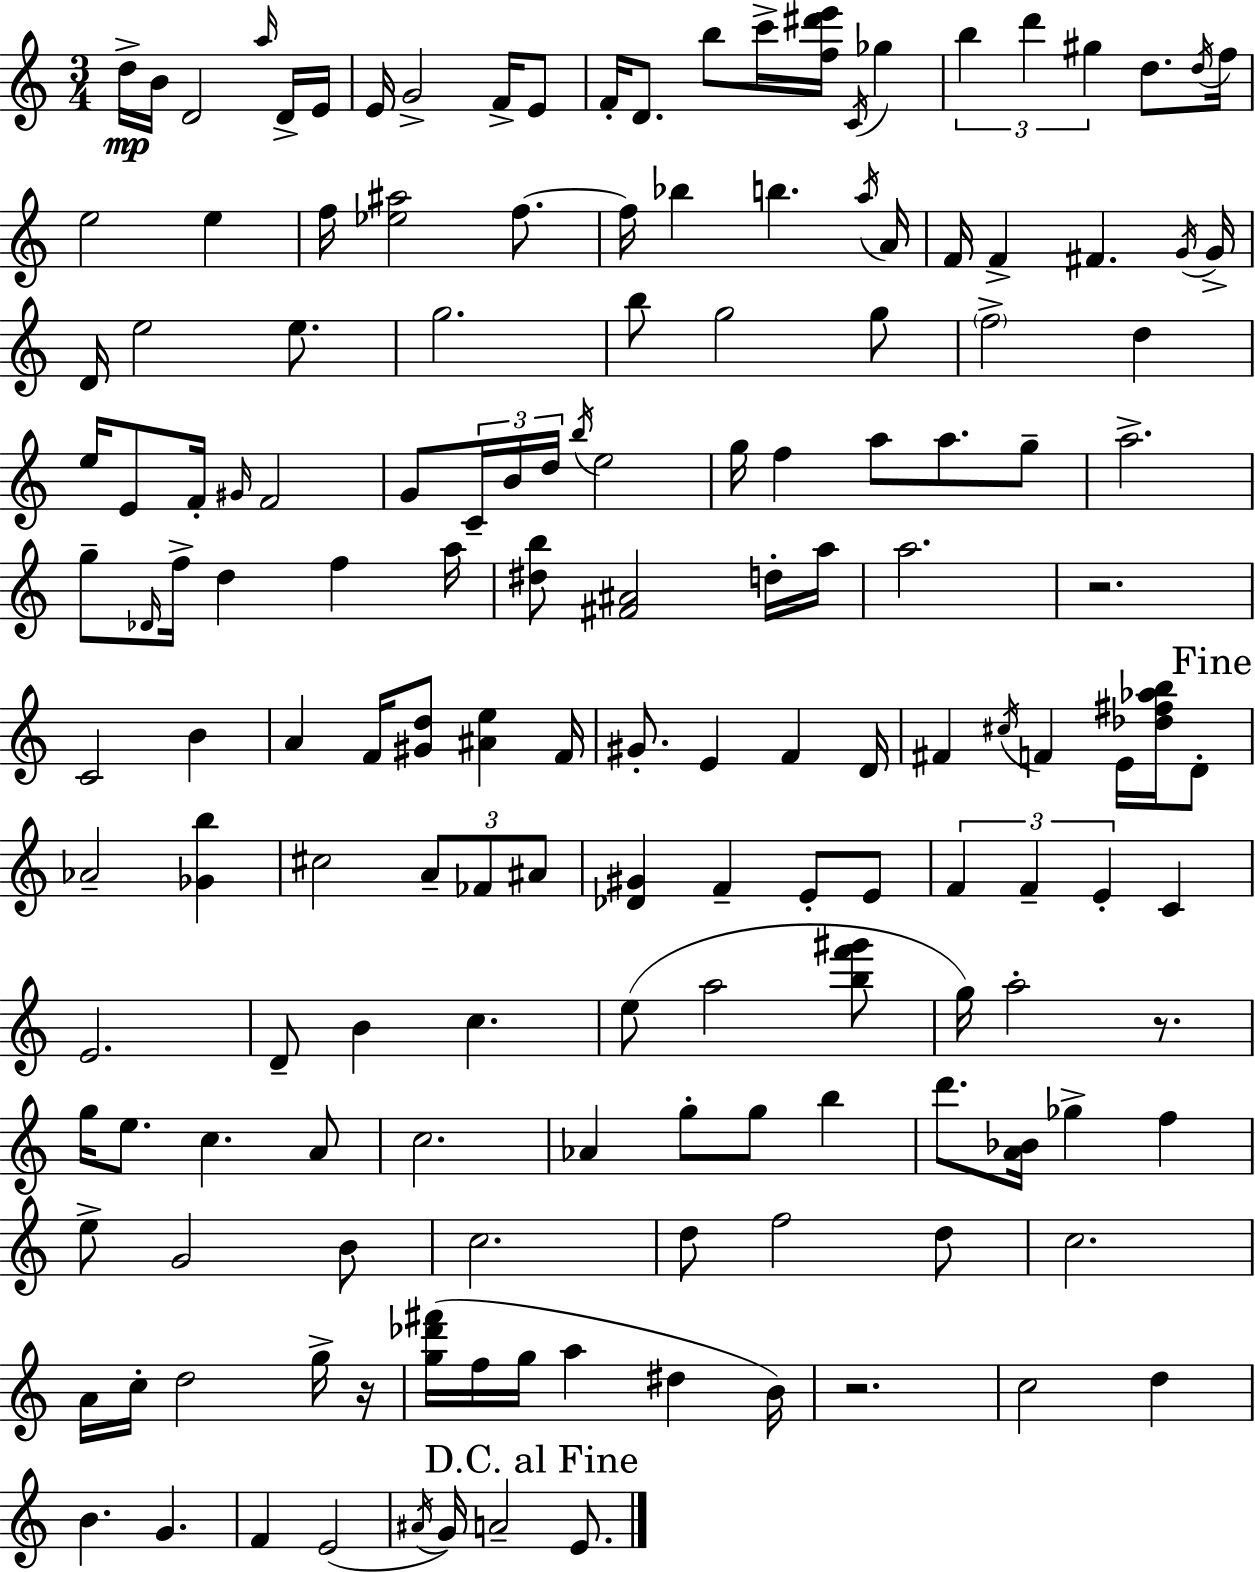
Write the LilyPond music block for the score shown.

{
  \clef treble
  \numericTimeSignature
  \time 3/4
  \key c \major
  d''16->\mp b'16 d'2 \grace { a''16 } d'16-> e'16 | e'16 g'2-> f'16-> e'8 | f'16-. d'8. b''8 c'''16-> <f'' dis''' e'''>16 \acciaccatura { c'16 } ges''4 | \tuplet 3/2 { b''4 d'''4 gis''4 } d''8. \acciaccatura { d''16 } f''16 | \break e''2 e''4 | f''16 <ees'' ais''>2 f''8.~ | f''16 bes''4 b''4. \acciaccatura { a''16 } a'16 | f'16 f'4-> fis'4. \acciaccatura { g'16 } g'16-> | \break d'16 e''2 e''8. | g''2. | b''8 g''2 g''8 | \parenthesize f''2-> d''4 | \break e''16 e'8 f'16-. \grace { gis'16 } f'2 | g'8 \tuplet 3/2 { c'16-- b'16 d''16 } \acciaccatura { b''16 } e''2 | g''16 f''4 a''8 a''8. g''8-- | a''2.-> | \break g''8-- \grace { des'16 } f''16-> d''4 f''4 a''16 | <dis'' b''>8 <fis' ais'>2 d''16-. a''16 | a''2. | r2. | \break c'2 b'4 | a'4 f'16 <gis' d''>8 <ais' e''>4 f'16 | gis'8.-. e'4 f'4 d'16 | fis'4 \acciaccatura { cis''16 } f'4 e'16 <des'' fis'' aes'' b''>16 d'8-. | \break \once \override Score.RehearsalMark.break-visibility = #begin-of-line-invisible \once \override Score.RehearsalMark.self-alignment-X = #RIGHT \mark "Fine" aes'2-- <ges' b''>4 | cis''2 \tuplet 3/2 { a'8-- fes'8 ais'8 } | <des' gis'>4 f'4-- e'8-. e'8 | \tuplet 3/2 { f'4 f'4-- e'4-. } c'4 | \break e'2. | d'8-- b'4 c''4. | e''8( a''2 <b'' f''' gis'''>8 | g''16) a''2-. r8. | \break g''16 e''8. c''4. a'8 | c''2. | aes'4 g''8-. g''8 b''4 | d'''8. <a' bes'>16 ges''4-> f''4 | \break e''8-> g'2 b'8 | c''2. | d''8 f''2 d''8 | c''2. | \break a'16 c''16-. d''2 g''16-> r16 | <g'' des''' fis'''>16( f''16 g''16 a''4 dis''4 b'16) | r2. | c''2 d''4 | \break b'4. g'4. | f'4 e'2( | \acciaccatura { ais'16 } g'16) a'2-- e'8. | \once \override Score.RehearsalMark.break-visibility = #begin-of-line-invisible \once \override Score.RehearsalMark.self-alignment-X = #RIGHT \mark "D.C. al Fine" \bar "|."
}